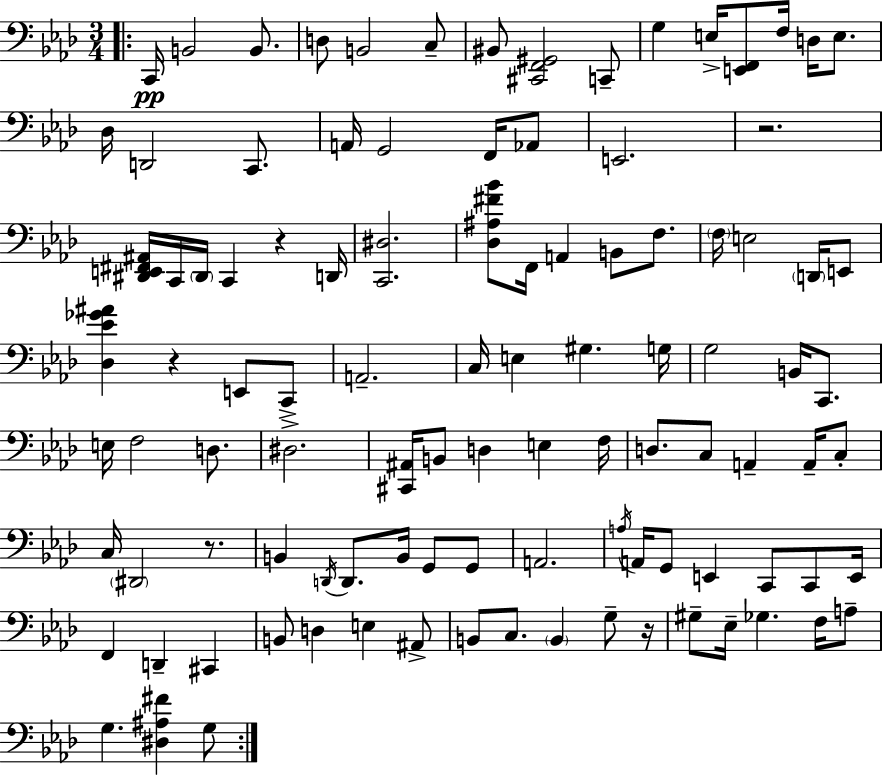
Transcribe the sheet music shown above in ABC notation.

X:1
T:
M:3/4
L:1/8
K:Ab clef=bass
|: !pp!C,,/2 =B,,4 =B,,3/2 | =D, =B,,4 !tenuto!C, | ^B,, [^C,,F,,^G,,]4 !tenuto!=C,, | G,2 !accent!=E,/2 [=E,,F,,] F,/2 =D,/2 =E,3/2 |
D,/2 =D,,4 C,,3/2 | =A,,/2 G,,4 F,,/2 _A,, | =E,,6 | z6 |
[^D,,=E,,^F,,^A,,]/2 C,,/2 ^D,,/2 C,,2 z2 =D,,/2 | [C,,^D,]6 | [D,^A,^FB] =F,,/2 =A,,2 =B,, =F,3/2 | F,/2 =E,4 =D,,/2 =E,, |
[D,E_G^A]2 z2 =E,, !accent!C,, | !tenuto!=A,,6 | C,/2 =E,2 ^G,3 =G,/2 | G,4 =B,,/2 C,,3/2 |
=E,/2 F,4 =D,3/2 | !accent!^D,6 | [^C,,^A,,]/2 =B,, =D,2 =E,2 F,/2 | =D,3/2 C, !tenuto!=A,,2 !tenuto!=A,,/2 .C, |
C,/2 ^D,,4 z3/2 | =B,,2 {/=D,,/2} =D,,3/2 =B,,/2 G,, G,, | =A,,6 | {/=A,/2} =A,,/2 G,, =E,,2 C,, C,, =E,,/2 |
F,,2 !tenuto!=D,,2 ^C,,2 | =B,, =D,2 =E,2 !accent!^A,, | =B,, C,3/2 =B,,2 !tenuto!G, z/2 | !tenuto!^G, !tenuto!E,/2 _G,3 F,/2 !tenuto!=A, |
G,3 [^D,^A,^F]2 G, :|